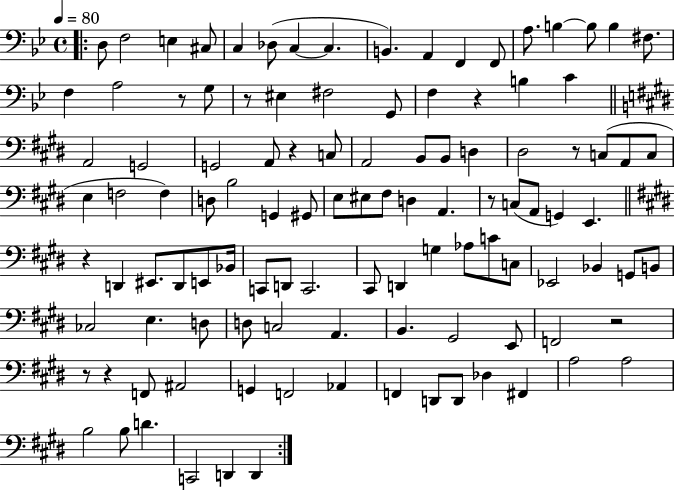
D3/e F3/h E3/q C#3/e C3/q Db3/e C3/q C3/q. B2/q. A2/q F2/q F2/e A3/e. B3/q B3/e B3/q F#3/e. F3/q A3/h R/e G3/e R/e E#3/q F#3/h G2/e F3/q R/q B3/q C4/q A2/h G2/h G2/h A2/e R/q C3/e A2/h B2/e B2/e D3/q D#3/h R/e C3/e A2/e C3/e E3/q F3/h F3/q D3/e B3/h G2/q G#2/e E3/e E#3/e F#3/e D3/q A2/q. R/e C3/e A2/e G2/q E2/q. R/q D2/q E#2/e. D2/e E2/e Bb2/s C2/e D2/e C2/h. C#2/e D2/q G3/q Ab3/e C4/e C3/e Eb2/h Bb2/q G2/e B2/e Cb3/h E3/q. D3/e D3/e C3/h A2/q. B2/q. G#2/h E2/e F2/h R/h R/e R/q F2/e A#2/h G2/q F2/h Ab2/q F2/q D2/e D2/e Db3/q F#2/q A3/h A3/h B3/h B3/e D4/q. C2/h D2/q D2/q